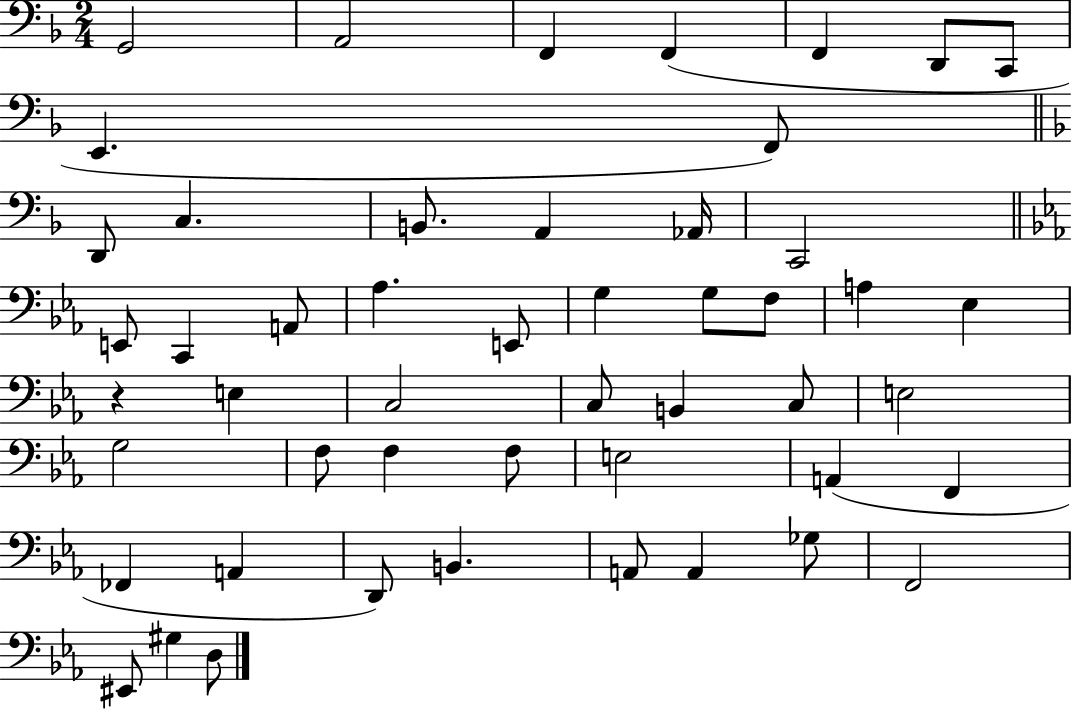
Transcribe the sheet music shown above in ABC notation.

X:1
T:
M:2/4
L:1/8
K:F clef=bass
G,,4 | A,,4 | F,,2 (F,,2 | F,,2 D,, C,, |
E,,3 F,,) ||
K:F clef=bass
D,, C,3 | =B,,3/2 A,,2 _A,,/2 | C,,4 ||
K:Eb clef=bass
=E,, C,,2 =A,, | A,3 =E,, | G,2 G, F, | =A,2 E,2 |
z2 =E,2 | C,4 | C, =B,,2 C, | =E,4 |
G,4 | F, F,2 F, | =E,4 | (=A,,2 F,,2 |
_F,,2 =A,,2 | D,,) =B,,3 | =A,, =A,,2 _G, | F,,4 |
^E,, ^G,2 D, |]